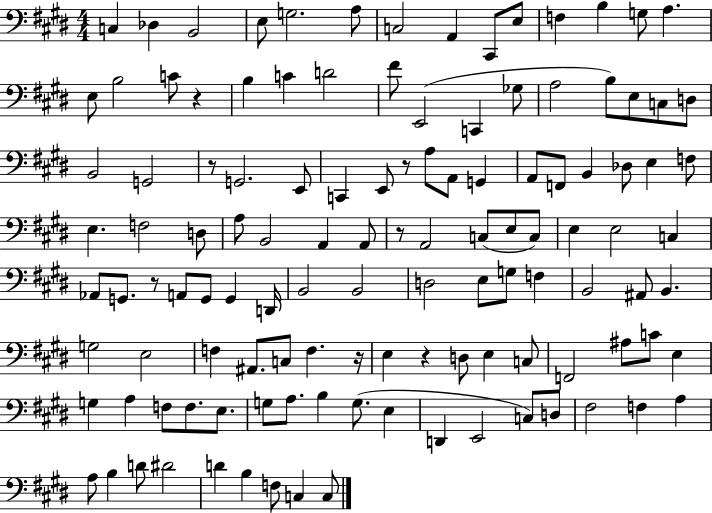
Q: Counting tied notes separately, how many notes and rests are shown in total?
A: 120